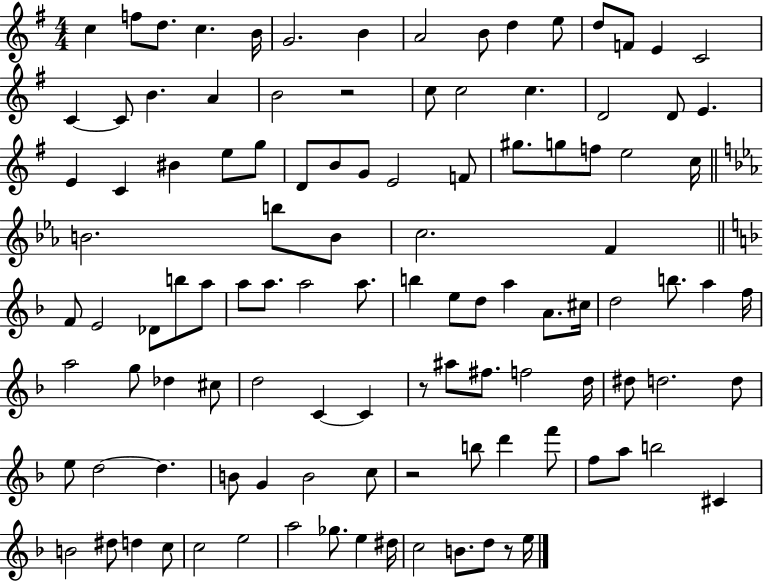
C5/q F5/e D5/e. C5/q. B4/s G4/h. B4/q A4/h B4/e D5/q E5/e D5/e F4/e E4/q C4/h C4/q C4/e B4/q. A4/q B4/h R/h C5/e C5/h C5/q. D4/h D4/e E4/q. E4/q C4/q B#4/q E5/e G5/e D4/e B4/e G4/e E4/h F4/e G#5/e. G5/e F5/e E5/h C5/s B4/h. B5/e B4/e C5/h. F4/q F4/e E4/h Db4/e B5/e A5/e A5/e A5/e. A5/h A5/e. B5/q E5/e D5/e A5/q A4/e. C#5/s D5/h B5/e. A5/q F5/s A5/h G5/e Db5/q C#5/e D5/h C4/q C4/q R/e A#5/e F#5/e. F5/h D5/s D#5/e D5/h. D5/e E5/e D5/h D5/q. B4/e G4/q B4/h C5/e R/h B5/e D6/q F6/e F5/e A5/e B5/h C#4/q B4/h D#5/e D5/q C5/e C5/h E5/h A5/h Gb5/e. E5/q D#5/s C5/h B4/e. D5/e R/e E5/s